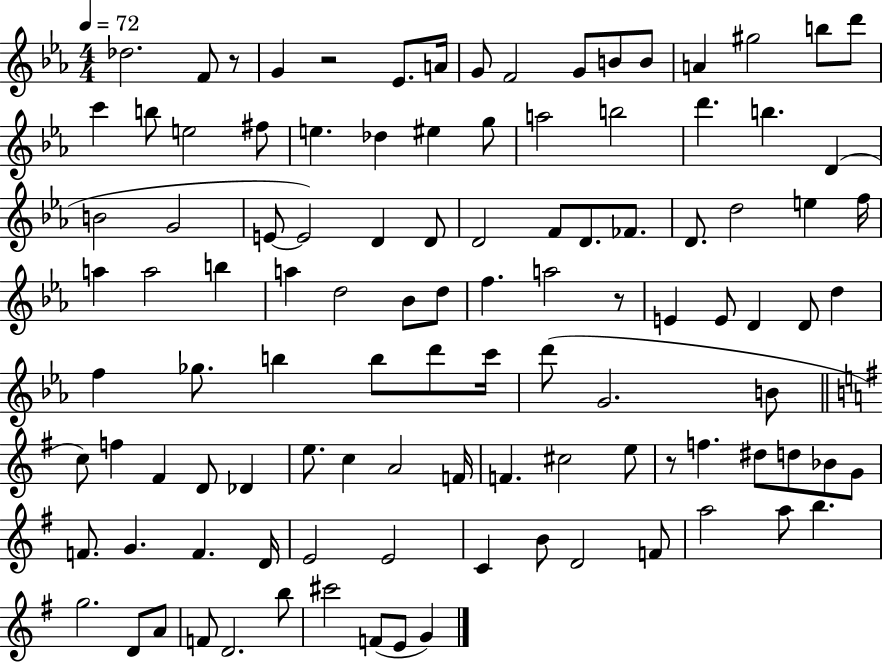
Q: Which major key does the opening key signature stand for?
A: Eb major